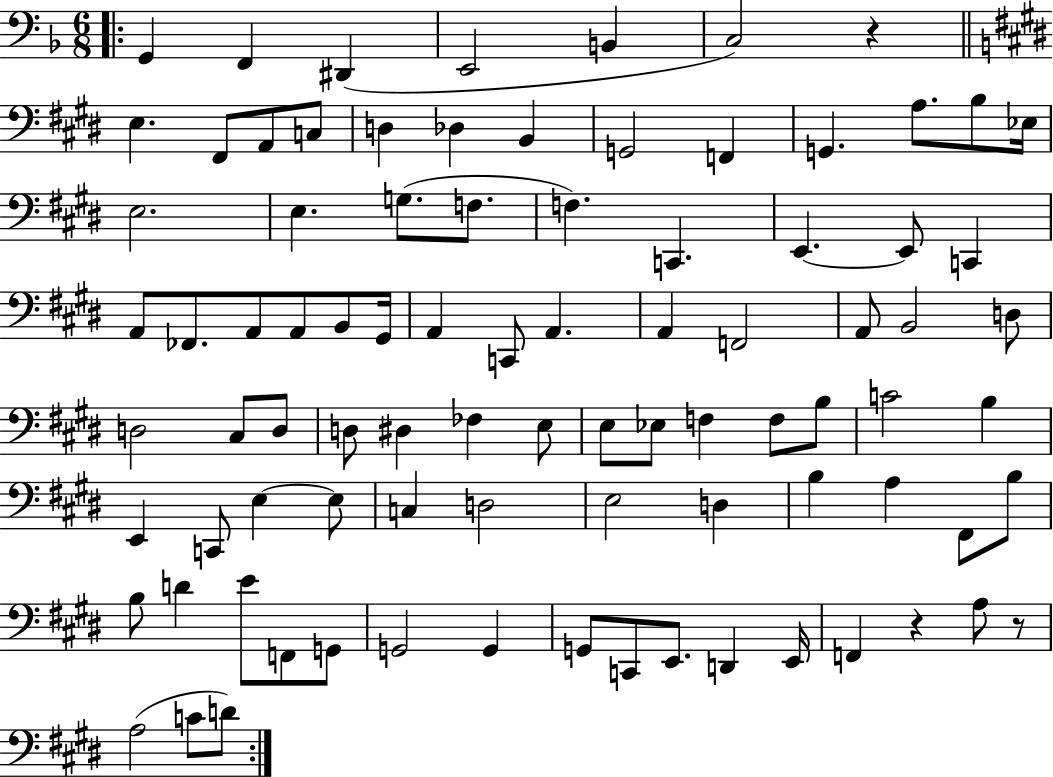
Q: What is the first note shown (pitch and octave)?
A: G2